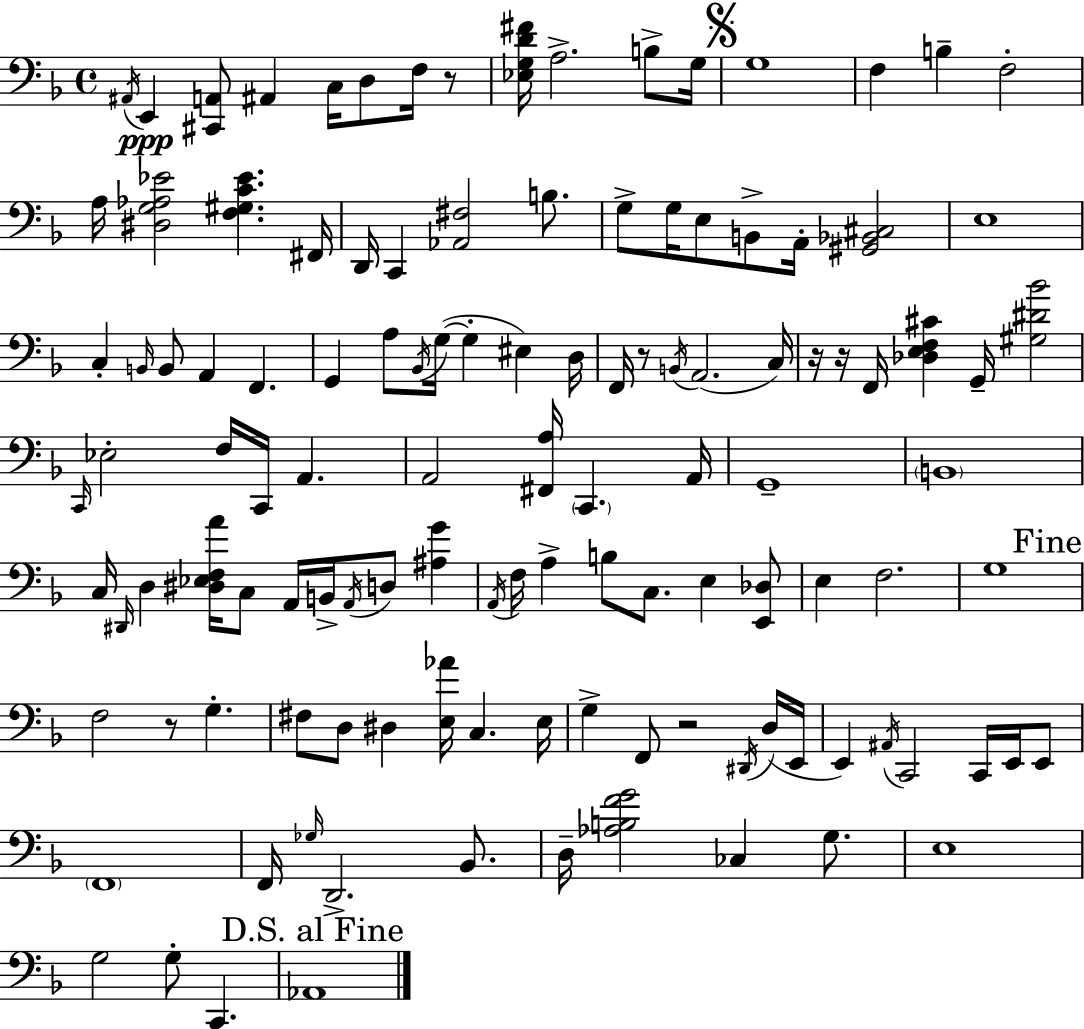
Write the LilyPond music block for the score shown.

{
  \clef bass
  \time 4/4
  \defaultTimeSignature
  \key d \minor
  \acciaccatura { ais,16 }\ppp e,4 <cis, a,>8 ais,4 c16 d8 f16 r8 | <ees g d' fis'>16 a2.-> b8-> g16 | \mark \markup { \musicglyph "scripts.segno" } g1 | f4 b4-- f2-. | \break a16 <dis g aes ees'>2 <f gis c' ees'>4. fis,16 | d,16 c,4 <aes, fis>2 b8. | g8-> g16 e8 b,8-> a,16-. <gis, bes, cis>2 | e1 | \break c4-. \grace { b,16 } b,8 a,4 f,4. | g,4 a8 \acciaccatura { bes,16 } g16~( g4-. eis4) d16 | f,16 r8 \acciaccatura { b,16 }( a,2. c16) | r16 r16 f,16 <des e f cis'>4 g,16-- <gis dis' bes'>2 | \break \grace { c,16 } ees2-. f16 c,16 a,4. | a,2 <fis, a>16 \parenthesize c,4. a,16 | g,1-- | \parenthesize b,1 | \break c16 \grace { dis,16 } d4 <dis ees f a'>16 c8 a,16 b,16-> \acciaccatura { a,16 } d8 <ais g'>4 | \acciaccatura { a,16 } f16 a4-> b8 c8. e4 <e, des>8 | e4 f2. | g1 | \break \once \override Score.RehearsalMark.break-visibility = #begin-of-line-invisible \once \override Score.RehearsalMark.self-alignment-X = #RIGHT \mark "Fine" f2 r8 g4.-. | fis8 d8 dis4 <e aes'>16 c4. e16 | g4-> f,8 r2 \acciaccatura { dis,16 }( d16 e,16 | e,4) \acciaccatura { ais,16 } c,2 c,16 e,16 e,8 | \break \parenthesize f,1 | f,16 \grace { ges16 } d,2.-> bes,8. | d16-- <aes b f' g'>2 ces4 g8. | e1 | \break g2 g8-. c,4. | aes,1 | \once \override Score.RehearsalMark.break-visibility = #begin-of-line-invisible \once \override Score.RehearsalMark.self-alignment-X = #RIGHT \mark "D.S. al Fine" \bar "|."
}